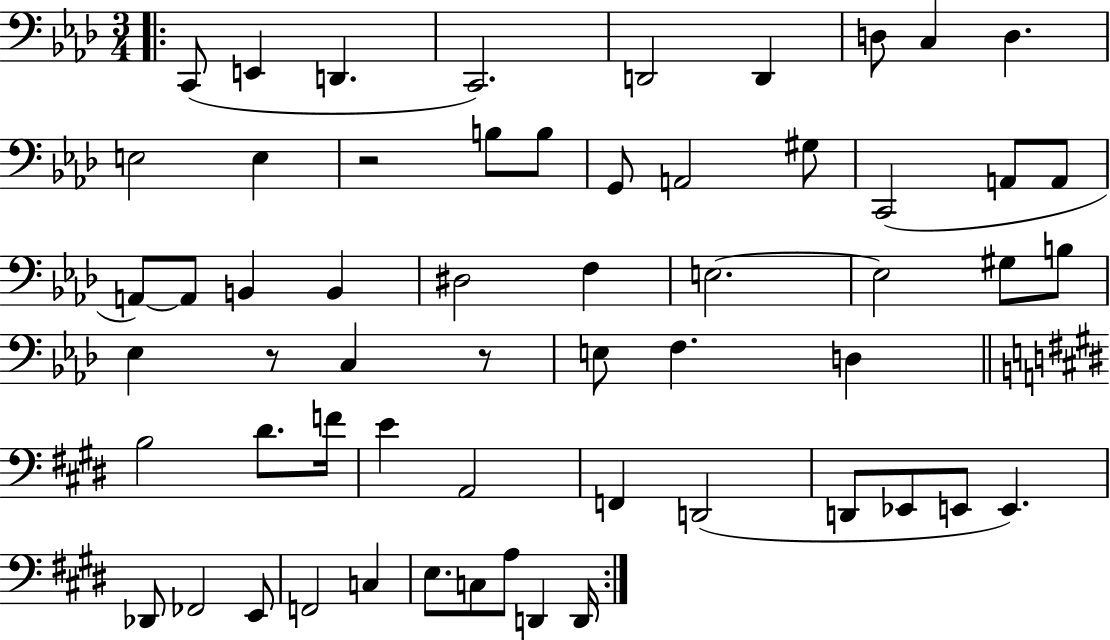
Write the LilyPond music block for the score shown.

{
  \clef bass
  \numericTimeSignature
  \time 3/4
  \key aes \major
  \repeat volta 2 { \bar ".|:" c,8( e,4 d,4. | c,2.) | d,2 d,4 | d8 c4 d4. | \break e2 e4 | r2 b8 b8 | g,8 a,2 gis8 | c,2( a,8 a,8 | \break a,8~) a,8 b,4 b,4 | dis2 f4 | e2.~ | e2 gis8 b8 | \break ees4 r8 c4 r8 | e8 f4. d4 | \bar "||" \break \key e \major b2 dis'8. f'16 | e'4 a,2 | f,4 d,2( | d,8 ees,8 e,8 e,4.) | \break des,8 fes,2 e,8 | f,2 c4 | e8. c8 a8 d,4 d,16 | }
}